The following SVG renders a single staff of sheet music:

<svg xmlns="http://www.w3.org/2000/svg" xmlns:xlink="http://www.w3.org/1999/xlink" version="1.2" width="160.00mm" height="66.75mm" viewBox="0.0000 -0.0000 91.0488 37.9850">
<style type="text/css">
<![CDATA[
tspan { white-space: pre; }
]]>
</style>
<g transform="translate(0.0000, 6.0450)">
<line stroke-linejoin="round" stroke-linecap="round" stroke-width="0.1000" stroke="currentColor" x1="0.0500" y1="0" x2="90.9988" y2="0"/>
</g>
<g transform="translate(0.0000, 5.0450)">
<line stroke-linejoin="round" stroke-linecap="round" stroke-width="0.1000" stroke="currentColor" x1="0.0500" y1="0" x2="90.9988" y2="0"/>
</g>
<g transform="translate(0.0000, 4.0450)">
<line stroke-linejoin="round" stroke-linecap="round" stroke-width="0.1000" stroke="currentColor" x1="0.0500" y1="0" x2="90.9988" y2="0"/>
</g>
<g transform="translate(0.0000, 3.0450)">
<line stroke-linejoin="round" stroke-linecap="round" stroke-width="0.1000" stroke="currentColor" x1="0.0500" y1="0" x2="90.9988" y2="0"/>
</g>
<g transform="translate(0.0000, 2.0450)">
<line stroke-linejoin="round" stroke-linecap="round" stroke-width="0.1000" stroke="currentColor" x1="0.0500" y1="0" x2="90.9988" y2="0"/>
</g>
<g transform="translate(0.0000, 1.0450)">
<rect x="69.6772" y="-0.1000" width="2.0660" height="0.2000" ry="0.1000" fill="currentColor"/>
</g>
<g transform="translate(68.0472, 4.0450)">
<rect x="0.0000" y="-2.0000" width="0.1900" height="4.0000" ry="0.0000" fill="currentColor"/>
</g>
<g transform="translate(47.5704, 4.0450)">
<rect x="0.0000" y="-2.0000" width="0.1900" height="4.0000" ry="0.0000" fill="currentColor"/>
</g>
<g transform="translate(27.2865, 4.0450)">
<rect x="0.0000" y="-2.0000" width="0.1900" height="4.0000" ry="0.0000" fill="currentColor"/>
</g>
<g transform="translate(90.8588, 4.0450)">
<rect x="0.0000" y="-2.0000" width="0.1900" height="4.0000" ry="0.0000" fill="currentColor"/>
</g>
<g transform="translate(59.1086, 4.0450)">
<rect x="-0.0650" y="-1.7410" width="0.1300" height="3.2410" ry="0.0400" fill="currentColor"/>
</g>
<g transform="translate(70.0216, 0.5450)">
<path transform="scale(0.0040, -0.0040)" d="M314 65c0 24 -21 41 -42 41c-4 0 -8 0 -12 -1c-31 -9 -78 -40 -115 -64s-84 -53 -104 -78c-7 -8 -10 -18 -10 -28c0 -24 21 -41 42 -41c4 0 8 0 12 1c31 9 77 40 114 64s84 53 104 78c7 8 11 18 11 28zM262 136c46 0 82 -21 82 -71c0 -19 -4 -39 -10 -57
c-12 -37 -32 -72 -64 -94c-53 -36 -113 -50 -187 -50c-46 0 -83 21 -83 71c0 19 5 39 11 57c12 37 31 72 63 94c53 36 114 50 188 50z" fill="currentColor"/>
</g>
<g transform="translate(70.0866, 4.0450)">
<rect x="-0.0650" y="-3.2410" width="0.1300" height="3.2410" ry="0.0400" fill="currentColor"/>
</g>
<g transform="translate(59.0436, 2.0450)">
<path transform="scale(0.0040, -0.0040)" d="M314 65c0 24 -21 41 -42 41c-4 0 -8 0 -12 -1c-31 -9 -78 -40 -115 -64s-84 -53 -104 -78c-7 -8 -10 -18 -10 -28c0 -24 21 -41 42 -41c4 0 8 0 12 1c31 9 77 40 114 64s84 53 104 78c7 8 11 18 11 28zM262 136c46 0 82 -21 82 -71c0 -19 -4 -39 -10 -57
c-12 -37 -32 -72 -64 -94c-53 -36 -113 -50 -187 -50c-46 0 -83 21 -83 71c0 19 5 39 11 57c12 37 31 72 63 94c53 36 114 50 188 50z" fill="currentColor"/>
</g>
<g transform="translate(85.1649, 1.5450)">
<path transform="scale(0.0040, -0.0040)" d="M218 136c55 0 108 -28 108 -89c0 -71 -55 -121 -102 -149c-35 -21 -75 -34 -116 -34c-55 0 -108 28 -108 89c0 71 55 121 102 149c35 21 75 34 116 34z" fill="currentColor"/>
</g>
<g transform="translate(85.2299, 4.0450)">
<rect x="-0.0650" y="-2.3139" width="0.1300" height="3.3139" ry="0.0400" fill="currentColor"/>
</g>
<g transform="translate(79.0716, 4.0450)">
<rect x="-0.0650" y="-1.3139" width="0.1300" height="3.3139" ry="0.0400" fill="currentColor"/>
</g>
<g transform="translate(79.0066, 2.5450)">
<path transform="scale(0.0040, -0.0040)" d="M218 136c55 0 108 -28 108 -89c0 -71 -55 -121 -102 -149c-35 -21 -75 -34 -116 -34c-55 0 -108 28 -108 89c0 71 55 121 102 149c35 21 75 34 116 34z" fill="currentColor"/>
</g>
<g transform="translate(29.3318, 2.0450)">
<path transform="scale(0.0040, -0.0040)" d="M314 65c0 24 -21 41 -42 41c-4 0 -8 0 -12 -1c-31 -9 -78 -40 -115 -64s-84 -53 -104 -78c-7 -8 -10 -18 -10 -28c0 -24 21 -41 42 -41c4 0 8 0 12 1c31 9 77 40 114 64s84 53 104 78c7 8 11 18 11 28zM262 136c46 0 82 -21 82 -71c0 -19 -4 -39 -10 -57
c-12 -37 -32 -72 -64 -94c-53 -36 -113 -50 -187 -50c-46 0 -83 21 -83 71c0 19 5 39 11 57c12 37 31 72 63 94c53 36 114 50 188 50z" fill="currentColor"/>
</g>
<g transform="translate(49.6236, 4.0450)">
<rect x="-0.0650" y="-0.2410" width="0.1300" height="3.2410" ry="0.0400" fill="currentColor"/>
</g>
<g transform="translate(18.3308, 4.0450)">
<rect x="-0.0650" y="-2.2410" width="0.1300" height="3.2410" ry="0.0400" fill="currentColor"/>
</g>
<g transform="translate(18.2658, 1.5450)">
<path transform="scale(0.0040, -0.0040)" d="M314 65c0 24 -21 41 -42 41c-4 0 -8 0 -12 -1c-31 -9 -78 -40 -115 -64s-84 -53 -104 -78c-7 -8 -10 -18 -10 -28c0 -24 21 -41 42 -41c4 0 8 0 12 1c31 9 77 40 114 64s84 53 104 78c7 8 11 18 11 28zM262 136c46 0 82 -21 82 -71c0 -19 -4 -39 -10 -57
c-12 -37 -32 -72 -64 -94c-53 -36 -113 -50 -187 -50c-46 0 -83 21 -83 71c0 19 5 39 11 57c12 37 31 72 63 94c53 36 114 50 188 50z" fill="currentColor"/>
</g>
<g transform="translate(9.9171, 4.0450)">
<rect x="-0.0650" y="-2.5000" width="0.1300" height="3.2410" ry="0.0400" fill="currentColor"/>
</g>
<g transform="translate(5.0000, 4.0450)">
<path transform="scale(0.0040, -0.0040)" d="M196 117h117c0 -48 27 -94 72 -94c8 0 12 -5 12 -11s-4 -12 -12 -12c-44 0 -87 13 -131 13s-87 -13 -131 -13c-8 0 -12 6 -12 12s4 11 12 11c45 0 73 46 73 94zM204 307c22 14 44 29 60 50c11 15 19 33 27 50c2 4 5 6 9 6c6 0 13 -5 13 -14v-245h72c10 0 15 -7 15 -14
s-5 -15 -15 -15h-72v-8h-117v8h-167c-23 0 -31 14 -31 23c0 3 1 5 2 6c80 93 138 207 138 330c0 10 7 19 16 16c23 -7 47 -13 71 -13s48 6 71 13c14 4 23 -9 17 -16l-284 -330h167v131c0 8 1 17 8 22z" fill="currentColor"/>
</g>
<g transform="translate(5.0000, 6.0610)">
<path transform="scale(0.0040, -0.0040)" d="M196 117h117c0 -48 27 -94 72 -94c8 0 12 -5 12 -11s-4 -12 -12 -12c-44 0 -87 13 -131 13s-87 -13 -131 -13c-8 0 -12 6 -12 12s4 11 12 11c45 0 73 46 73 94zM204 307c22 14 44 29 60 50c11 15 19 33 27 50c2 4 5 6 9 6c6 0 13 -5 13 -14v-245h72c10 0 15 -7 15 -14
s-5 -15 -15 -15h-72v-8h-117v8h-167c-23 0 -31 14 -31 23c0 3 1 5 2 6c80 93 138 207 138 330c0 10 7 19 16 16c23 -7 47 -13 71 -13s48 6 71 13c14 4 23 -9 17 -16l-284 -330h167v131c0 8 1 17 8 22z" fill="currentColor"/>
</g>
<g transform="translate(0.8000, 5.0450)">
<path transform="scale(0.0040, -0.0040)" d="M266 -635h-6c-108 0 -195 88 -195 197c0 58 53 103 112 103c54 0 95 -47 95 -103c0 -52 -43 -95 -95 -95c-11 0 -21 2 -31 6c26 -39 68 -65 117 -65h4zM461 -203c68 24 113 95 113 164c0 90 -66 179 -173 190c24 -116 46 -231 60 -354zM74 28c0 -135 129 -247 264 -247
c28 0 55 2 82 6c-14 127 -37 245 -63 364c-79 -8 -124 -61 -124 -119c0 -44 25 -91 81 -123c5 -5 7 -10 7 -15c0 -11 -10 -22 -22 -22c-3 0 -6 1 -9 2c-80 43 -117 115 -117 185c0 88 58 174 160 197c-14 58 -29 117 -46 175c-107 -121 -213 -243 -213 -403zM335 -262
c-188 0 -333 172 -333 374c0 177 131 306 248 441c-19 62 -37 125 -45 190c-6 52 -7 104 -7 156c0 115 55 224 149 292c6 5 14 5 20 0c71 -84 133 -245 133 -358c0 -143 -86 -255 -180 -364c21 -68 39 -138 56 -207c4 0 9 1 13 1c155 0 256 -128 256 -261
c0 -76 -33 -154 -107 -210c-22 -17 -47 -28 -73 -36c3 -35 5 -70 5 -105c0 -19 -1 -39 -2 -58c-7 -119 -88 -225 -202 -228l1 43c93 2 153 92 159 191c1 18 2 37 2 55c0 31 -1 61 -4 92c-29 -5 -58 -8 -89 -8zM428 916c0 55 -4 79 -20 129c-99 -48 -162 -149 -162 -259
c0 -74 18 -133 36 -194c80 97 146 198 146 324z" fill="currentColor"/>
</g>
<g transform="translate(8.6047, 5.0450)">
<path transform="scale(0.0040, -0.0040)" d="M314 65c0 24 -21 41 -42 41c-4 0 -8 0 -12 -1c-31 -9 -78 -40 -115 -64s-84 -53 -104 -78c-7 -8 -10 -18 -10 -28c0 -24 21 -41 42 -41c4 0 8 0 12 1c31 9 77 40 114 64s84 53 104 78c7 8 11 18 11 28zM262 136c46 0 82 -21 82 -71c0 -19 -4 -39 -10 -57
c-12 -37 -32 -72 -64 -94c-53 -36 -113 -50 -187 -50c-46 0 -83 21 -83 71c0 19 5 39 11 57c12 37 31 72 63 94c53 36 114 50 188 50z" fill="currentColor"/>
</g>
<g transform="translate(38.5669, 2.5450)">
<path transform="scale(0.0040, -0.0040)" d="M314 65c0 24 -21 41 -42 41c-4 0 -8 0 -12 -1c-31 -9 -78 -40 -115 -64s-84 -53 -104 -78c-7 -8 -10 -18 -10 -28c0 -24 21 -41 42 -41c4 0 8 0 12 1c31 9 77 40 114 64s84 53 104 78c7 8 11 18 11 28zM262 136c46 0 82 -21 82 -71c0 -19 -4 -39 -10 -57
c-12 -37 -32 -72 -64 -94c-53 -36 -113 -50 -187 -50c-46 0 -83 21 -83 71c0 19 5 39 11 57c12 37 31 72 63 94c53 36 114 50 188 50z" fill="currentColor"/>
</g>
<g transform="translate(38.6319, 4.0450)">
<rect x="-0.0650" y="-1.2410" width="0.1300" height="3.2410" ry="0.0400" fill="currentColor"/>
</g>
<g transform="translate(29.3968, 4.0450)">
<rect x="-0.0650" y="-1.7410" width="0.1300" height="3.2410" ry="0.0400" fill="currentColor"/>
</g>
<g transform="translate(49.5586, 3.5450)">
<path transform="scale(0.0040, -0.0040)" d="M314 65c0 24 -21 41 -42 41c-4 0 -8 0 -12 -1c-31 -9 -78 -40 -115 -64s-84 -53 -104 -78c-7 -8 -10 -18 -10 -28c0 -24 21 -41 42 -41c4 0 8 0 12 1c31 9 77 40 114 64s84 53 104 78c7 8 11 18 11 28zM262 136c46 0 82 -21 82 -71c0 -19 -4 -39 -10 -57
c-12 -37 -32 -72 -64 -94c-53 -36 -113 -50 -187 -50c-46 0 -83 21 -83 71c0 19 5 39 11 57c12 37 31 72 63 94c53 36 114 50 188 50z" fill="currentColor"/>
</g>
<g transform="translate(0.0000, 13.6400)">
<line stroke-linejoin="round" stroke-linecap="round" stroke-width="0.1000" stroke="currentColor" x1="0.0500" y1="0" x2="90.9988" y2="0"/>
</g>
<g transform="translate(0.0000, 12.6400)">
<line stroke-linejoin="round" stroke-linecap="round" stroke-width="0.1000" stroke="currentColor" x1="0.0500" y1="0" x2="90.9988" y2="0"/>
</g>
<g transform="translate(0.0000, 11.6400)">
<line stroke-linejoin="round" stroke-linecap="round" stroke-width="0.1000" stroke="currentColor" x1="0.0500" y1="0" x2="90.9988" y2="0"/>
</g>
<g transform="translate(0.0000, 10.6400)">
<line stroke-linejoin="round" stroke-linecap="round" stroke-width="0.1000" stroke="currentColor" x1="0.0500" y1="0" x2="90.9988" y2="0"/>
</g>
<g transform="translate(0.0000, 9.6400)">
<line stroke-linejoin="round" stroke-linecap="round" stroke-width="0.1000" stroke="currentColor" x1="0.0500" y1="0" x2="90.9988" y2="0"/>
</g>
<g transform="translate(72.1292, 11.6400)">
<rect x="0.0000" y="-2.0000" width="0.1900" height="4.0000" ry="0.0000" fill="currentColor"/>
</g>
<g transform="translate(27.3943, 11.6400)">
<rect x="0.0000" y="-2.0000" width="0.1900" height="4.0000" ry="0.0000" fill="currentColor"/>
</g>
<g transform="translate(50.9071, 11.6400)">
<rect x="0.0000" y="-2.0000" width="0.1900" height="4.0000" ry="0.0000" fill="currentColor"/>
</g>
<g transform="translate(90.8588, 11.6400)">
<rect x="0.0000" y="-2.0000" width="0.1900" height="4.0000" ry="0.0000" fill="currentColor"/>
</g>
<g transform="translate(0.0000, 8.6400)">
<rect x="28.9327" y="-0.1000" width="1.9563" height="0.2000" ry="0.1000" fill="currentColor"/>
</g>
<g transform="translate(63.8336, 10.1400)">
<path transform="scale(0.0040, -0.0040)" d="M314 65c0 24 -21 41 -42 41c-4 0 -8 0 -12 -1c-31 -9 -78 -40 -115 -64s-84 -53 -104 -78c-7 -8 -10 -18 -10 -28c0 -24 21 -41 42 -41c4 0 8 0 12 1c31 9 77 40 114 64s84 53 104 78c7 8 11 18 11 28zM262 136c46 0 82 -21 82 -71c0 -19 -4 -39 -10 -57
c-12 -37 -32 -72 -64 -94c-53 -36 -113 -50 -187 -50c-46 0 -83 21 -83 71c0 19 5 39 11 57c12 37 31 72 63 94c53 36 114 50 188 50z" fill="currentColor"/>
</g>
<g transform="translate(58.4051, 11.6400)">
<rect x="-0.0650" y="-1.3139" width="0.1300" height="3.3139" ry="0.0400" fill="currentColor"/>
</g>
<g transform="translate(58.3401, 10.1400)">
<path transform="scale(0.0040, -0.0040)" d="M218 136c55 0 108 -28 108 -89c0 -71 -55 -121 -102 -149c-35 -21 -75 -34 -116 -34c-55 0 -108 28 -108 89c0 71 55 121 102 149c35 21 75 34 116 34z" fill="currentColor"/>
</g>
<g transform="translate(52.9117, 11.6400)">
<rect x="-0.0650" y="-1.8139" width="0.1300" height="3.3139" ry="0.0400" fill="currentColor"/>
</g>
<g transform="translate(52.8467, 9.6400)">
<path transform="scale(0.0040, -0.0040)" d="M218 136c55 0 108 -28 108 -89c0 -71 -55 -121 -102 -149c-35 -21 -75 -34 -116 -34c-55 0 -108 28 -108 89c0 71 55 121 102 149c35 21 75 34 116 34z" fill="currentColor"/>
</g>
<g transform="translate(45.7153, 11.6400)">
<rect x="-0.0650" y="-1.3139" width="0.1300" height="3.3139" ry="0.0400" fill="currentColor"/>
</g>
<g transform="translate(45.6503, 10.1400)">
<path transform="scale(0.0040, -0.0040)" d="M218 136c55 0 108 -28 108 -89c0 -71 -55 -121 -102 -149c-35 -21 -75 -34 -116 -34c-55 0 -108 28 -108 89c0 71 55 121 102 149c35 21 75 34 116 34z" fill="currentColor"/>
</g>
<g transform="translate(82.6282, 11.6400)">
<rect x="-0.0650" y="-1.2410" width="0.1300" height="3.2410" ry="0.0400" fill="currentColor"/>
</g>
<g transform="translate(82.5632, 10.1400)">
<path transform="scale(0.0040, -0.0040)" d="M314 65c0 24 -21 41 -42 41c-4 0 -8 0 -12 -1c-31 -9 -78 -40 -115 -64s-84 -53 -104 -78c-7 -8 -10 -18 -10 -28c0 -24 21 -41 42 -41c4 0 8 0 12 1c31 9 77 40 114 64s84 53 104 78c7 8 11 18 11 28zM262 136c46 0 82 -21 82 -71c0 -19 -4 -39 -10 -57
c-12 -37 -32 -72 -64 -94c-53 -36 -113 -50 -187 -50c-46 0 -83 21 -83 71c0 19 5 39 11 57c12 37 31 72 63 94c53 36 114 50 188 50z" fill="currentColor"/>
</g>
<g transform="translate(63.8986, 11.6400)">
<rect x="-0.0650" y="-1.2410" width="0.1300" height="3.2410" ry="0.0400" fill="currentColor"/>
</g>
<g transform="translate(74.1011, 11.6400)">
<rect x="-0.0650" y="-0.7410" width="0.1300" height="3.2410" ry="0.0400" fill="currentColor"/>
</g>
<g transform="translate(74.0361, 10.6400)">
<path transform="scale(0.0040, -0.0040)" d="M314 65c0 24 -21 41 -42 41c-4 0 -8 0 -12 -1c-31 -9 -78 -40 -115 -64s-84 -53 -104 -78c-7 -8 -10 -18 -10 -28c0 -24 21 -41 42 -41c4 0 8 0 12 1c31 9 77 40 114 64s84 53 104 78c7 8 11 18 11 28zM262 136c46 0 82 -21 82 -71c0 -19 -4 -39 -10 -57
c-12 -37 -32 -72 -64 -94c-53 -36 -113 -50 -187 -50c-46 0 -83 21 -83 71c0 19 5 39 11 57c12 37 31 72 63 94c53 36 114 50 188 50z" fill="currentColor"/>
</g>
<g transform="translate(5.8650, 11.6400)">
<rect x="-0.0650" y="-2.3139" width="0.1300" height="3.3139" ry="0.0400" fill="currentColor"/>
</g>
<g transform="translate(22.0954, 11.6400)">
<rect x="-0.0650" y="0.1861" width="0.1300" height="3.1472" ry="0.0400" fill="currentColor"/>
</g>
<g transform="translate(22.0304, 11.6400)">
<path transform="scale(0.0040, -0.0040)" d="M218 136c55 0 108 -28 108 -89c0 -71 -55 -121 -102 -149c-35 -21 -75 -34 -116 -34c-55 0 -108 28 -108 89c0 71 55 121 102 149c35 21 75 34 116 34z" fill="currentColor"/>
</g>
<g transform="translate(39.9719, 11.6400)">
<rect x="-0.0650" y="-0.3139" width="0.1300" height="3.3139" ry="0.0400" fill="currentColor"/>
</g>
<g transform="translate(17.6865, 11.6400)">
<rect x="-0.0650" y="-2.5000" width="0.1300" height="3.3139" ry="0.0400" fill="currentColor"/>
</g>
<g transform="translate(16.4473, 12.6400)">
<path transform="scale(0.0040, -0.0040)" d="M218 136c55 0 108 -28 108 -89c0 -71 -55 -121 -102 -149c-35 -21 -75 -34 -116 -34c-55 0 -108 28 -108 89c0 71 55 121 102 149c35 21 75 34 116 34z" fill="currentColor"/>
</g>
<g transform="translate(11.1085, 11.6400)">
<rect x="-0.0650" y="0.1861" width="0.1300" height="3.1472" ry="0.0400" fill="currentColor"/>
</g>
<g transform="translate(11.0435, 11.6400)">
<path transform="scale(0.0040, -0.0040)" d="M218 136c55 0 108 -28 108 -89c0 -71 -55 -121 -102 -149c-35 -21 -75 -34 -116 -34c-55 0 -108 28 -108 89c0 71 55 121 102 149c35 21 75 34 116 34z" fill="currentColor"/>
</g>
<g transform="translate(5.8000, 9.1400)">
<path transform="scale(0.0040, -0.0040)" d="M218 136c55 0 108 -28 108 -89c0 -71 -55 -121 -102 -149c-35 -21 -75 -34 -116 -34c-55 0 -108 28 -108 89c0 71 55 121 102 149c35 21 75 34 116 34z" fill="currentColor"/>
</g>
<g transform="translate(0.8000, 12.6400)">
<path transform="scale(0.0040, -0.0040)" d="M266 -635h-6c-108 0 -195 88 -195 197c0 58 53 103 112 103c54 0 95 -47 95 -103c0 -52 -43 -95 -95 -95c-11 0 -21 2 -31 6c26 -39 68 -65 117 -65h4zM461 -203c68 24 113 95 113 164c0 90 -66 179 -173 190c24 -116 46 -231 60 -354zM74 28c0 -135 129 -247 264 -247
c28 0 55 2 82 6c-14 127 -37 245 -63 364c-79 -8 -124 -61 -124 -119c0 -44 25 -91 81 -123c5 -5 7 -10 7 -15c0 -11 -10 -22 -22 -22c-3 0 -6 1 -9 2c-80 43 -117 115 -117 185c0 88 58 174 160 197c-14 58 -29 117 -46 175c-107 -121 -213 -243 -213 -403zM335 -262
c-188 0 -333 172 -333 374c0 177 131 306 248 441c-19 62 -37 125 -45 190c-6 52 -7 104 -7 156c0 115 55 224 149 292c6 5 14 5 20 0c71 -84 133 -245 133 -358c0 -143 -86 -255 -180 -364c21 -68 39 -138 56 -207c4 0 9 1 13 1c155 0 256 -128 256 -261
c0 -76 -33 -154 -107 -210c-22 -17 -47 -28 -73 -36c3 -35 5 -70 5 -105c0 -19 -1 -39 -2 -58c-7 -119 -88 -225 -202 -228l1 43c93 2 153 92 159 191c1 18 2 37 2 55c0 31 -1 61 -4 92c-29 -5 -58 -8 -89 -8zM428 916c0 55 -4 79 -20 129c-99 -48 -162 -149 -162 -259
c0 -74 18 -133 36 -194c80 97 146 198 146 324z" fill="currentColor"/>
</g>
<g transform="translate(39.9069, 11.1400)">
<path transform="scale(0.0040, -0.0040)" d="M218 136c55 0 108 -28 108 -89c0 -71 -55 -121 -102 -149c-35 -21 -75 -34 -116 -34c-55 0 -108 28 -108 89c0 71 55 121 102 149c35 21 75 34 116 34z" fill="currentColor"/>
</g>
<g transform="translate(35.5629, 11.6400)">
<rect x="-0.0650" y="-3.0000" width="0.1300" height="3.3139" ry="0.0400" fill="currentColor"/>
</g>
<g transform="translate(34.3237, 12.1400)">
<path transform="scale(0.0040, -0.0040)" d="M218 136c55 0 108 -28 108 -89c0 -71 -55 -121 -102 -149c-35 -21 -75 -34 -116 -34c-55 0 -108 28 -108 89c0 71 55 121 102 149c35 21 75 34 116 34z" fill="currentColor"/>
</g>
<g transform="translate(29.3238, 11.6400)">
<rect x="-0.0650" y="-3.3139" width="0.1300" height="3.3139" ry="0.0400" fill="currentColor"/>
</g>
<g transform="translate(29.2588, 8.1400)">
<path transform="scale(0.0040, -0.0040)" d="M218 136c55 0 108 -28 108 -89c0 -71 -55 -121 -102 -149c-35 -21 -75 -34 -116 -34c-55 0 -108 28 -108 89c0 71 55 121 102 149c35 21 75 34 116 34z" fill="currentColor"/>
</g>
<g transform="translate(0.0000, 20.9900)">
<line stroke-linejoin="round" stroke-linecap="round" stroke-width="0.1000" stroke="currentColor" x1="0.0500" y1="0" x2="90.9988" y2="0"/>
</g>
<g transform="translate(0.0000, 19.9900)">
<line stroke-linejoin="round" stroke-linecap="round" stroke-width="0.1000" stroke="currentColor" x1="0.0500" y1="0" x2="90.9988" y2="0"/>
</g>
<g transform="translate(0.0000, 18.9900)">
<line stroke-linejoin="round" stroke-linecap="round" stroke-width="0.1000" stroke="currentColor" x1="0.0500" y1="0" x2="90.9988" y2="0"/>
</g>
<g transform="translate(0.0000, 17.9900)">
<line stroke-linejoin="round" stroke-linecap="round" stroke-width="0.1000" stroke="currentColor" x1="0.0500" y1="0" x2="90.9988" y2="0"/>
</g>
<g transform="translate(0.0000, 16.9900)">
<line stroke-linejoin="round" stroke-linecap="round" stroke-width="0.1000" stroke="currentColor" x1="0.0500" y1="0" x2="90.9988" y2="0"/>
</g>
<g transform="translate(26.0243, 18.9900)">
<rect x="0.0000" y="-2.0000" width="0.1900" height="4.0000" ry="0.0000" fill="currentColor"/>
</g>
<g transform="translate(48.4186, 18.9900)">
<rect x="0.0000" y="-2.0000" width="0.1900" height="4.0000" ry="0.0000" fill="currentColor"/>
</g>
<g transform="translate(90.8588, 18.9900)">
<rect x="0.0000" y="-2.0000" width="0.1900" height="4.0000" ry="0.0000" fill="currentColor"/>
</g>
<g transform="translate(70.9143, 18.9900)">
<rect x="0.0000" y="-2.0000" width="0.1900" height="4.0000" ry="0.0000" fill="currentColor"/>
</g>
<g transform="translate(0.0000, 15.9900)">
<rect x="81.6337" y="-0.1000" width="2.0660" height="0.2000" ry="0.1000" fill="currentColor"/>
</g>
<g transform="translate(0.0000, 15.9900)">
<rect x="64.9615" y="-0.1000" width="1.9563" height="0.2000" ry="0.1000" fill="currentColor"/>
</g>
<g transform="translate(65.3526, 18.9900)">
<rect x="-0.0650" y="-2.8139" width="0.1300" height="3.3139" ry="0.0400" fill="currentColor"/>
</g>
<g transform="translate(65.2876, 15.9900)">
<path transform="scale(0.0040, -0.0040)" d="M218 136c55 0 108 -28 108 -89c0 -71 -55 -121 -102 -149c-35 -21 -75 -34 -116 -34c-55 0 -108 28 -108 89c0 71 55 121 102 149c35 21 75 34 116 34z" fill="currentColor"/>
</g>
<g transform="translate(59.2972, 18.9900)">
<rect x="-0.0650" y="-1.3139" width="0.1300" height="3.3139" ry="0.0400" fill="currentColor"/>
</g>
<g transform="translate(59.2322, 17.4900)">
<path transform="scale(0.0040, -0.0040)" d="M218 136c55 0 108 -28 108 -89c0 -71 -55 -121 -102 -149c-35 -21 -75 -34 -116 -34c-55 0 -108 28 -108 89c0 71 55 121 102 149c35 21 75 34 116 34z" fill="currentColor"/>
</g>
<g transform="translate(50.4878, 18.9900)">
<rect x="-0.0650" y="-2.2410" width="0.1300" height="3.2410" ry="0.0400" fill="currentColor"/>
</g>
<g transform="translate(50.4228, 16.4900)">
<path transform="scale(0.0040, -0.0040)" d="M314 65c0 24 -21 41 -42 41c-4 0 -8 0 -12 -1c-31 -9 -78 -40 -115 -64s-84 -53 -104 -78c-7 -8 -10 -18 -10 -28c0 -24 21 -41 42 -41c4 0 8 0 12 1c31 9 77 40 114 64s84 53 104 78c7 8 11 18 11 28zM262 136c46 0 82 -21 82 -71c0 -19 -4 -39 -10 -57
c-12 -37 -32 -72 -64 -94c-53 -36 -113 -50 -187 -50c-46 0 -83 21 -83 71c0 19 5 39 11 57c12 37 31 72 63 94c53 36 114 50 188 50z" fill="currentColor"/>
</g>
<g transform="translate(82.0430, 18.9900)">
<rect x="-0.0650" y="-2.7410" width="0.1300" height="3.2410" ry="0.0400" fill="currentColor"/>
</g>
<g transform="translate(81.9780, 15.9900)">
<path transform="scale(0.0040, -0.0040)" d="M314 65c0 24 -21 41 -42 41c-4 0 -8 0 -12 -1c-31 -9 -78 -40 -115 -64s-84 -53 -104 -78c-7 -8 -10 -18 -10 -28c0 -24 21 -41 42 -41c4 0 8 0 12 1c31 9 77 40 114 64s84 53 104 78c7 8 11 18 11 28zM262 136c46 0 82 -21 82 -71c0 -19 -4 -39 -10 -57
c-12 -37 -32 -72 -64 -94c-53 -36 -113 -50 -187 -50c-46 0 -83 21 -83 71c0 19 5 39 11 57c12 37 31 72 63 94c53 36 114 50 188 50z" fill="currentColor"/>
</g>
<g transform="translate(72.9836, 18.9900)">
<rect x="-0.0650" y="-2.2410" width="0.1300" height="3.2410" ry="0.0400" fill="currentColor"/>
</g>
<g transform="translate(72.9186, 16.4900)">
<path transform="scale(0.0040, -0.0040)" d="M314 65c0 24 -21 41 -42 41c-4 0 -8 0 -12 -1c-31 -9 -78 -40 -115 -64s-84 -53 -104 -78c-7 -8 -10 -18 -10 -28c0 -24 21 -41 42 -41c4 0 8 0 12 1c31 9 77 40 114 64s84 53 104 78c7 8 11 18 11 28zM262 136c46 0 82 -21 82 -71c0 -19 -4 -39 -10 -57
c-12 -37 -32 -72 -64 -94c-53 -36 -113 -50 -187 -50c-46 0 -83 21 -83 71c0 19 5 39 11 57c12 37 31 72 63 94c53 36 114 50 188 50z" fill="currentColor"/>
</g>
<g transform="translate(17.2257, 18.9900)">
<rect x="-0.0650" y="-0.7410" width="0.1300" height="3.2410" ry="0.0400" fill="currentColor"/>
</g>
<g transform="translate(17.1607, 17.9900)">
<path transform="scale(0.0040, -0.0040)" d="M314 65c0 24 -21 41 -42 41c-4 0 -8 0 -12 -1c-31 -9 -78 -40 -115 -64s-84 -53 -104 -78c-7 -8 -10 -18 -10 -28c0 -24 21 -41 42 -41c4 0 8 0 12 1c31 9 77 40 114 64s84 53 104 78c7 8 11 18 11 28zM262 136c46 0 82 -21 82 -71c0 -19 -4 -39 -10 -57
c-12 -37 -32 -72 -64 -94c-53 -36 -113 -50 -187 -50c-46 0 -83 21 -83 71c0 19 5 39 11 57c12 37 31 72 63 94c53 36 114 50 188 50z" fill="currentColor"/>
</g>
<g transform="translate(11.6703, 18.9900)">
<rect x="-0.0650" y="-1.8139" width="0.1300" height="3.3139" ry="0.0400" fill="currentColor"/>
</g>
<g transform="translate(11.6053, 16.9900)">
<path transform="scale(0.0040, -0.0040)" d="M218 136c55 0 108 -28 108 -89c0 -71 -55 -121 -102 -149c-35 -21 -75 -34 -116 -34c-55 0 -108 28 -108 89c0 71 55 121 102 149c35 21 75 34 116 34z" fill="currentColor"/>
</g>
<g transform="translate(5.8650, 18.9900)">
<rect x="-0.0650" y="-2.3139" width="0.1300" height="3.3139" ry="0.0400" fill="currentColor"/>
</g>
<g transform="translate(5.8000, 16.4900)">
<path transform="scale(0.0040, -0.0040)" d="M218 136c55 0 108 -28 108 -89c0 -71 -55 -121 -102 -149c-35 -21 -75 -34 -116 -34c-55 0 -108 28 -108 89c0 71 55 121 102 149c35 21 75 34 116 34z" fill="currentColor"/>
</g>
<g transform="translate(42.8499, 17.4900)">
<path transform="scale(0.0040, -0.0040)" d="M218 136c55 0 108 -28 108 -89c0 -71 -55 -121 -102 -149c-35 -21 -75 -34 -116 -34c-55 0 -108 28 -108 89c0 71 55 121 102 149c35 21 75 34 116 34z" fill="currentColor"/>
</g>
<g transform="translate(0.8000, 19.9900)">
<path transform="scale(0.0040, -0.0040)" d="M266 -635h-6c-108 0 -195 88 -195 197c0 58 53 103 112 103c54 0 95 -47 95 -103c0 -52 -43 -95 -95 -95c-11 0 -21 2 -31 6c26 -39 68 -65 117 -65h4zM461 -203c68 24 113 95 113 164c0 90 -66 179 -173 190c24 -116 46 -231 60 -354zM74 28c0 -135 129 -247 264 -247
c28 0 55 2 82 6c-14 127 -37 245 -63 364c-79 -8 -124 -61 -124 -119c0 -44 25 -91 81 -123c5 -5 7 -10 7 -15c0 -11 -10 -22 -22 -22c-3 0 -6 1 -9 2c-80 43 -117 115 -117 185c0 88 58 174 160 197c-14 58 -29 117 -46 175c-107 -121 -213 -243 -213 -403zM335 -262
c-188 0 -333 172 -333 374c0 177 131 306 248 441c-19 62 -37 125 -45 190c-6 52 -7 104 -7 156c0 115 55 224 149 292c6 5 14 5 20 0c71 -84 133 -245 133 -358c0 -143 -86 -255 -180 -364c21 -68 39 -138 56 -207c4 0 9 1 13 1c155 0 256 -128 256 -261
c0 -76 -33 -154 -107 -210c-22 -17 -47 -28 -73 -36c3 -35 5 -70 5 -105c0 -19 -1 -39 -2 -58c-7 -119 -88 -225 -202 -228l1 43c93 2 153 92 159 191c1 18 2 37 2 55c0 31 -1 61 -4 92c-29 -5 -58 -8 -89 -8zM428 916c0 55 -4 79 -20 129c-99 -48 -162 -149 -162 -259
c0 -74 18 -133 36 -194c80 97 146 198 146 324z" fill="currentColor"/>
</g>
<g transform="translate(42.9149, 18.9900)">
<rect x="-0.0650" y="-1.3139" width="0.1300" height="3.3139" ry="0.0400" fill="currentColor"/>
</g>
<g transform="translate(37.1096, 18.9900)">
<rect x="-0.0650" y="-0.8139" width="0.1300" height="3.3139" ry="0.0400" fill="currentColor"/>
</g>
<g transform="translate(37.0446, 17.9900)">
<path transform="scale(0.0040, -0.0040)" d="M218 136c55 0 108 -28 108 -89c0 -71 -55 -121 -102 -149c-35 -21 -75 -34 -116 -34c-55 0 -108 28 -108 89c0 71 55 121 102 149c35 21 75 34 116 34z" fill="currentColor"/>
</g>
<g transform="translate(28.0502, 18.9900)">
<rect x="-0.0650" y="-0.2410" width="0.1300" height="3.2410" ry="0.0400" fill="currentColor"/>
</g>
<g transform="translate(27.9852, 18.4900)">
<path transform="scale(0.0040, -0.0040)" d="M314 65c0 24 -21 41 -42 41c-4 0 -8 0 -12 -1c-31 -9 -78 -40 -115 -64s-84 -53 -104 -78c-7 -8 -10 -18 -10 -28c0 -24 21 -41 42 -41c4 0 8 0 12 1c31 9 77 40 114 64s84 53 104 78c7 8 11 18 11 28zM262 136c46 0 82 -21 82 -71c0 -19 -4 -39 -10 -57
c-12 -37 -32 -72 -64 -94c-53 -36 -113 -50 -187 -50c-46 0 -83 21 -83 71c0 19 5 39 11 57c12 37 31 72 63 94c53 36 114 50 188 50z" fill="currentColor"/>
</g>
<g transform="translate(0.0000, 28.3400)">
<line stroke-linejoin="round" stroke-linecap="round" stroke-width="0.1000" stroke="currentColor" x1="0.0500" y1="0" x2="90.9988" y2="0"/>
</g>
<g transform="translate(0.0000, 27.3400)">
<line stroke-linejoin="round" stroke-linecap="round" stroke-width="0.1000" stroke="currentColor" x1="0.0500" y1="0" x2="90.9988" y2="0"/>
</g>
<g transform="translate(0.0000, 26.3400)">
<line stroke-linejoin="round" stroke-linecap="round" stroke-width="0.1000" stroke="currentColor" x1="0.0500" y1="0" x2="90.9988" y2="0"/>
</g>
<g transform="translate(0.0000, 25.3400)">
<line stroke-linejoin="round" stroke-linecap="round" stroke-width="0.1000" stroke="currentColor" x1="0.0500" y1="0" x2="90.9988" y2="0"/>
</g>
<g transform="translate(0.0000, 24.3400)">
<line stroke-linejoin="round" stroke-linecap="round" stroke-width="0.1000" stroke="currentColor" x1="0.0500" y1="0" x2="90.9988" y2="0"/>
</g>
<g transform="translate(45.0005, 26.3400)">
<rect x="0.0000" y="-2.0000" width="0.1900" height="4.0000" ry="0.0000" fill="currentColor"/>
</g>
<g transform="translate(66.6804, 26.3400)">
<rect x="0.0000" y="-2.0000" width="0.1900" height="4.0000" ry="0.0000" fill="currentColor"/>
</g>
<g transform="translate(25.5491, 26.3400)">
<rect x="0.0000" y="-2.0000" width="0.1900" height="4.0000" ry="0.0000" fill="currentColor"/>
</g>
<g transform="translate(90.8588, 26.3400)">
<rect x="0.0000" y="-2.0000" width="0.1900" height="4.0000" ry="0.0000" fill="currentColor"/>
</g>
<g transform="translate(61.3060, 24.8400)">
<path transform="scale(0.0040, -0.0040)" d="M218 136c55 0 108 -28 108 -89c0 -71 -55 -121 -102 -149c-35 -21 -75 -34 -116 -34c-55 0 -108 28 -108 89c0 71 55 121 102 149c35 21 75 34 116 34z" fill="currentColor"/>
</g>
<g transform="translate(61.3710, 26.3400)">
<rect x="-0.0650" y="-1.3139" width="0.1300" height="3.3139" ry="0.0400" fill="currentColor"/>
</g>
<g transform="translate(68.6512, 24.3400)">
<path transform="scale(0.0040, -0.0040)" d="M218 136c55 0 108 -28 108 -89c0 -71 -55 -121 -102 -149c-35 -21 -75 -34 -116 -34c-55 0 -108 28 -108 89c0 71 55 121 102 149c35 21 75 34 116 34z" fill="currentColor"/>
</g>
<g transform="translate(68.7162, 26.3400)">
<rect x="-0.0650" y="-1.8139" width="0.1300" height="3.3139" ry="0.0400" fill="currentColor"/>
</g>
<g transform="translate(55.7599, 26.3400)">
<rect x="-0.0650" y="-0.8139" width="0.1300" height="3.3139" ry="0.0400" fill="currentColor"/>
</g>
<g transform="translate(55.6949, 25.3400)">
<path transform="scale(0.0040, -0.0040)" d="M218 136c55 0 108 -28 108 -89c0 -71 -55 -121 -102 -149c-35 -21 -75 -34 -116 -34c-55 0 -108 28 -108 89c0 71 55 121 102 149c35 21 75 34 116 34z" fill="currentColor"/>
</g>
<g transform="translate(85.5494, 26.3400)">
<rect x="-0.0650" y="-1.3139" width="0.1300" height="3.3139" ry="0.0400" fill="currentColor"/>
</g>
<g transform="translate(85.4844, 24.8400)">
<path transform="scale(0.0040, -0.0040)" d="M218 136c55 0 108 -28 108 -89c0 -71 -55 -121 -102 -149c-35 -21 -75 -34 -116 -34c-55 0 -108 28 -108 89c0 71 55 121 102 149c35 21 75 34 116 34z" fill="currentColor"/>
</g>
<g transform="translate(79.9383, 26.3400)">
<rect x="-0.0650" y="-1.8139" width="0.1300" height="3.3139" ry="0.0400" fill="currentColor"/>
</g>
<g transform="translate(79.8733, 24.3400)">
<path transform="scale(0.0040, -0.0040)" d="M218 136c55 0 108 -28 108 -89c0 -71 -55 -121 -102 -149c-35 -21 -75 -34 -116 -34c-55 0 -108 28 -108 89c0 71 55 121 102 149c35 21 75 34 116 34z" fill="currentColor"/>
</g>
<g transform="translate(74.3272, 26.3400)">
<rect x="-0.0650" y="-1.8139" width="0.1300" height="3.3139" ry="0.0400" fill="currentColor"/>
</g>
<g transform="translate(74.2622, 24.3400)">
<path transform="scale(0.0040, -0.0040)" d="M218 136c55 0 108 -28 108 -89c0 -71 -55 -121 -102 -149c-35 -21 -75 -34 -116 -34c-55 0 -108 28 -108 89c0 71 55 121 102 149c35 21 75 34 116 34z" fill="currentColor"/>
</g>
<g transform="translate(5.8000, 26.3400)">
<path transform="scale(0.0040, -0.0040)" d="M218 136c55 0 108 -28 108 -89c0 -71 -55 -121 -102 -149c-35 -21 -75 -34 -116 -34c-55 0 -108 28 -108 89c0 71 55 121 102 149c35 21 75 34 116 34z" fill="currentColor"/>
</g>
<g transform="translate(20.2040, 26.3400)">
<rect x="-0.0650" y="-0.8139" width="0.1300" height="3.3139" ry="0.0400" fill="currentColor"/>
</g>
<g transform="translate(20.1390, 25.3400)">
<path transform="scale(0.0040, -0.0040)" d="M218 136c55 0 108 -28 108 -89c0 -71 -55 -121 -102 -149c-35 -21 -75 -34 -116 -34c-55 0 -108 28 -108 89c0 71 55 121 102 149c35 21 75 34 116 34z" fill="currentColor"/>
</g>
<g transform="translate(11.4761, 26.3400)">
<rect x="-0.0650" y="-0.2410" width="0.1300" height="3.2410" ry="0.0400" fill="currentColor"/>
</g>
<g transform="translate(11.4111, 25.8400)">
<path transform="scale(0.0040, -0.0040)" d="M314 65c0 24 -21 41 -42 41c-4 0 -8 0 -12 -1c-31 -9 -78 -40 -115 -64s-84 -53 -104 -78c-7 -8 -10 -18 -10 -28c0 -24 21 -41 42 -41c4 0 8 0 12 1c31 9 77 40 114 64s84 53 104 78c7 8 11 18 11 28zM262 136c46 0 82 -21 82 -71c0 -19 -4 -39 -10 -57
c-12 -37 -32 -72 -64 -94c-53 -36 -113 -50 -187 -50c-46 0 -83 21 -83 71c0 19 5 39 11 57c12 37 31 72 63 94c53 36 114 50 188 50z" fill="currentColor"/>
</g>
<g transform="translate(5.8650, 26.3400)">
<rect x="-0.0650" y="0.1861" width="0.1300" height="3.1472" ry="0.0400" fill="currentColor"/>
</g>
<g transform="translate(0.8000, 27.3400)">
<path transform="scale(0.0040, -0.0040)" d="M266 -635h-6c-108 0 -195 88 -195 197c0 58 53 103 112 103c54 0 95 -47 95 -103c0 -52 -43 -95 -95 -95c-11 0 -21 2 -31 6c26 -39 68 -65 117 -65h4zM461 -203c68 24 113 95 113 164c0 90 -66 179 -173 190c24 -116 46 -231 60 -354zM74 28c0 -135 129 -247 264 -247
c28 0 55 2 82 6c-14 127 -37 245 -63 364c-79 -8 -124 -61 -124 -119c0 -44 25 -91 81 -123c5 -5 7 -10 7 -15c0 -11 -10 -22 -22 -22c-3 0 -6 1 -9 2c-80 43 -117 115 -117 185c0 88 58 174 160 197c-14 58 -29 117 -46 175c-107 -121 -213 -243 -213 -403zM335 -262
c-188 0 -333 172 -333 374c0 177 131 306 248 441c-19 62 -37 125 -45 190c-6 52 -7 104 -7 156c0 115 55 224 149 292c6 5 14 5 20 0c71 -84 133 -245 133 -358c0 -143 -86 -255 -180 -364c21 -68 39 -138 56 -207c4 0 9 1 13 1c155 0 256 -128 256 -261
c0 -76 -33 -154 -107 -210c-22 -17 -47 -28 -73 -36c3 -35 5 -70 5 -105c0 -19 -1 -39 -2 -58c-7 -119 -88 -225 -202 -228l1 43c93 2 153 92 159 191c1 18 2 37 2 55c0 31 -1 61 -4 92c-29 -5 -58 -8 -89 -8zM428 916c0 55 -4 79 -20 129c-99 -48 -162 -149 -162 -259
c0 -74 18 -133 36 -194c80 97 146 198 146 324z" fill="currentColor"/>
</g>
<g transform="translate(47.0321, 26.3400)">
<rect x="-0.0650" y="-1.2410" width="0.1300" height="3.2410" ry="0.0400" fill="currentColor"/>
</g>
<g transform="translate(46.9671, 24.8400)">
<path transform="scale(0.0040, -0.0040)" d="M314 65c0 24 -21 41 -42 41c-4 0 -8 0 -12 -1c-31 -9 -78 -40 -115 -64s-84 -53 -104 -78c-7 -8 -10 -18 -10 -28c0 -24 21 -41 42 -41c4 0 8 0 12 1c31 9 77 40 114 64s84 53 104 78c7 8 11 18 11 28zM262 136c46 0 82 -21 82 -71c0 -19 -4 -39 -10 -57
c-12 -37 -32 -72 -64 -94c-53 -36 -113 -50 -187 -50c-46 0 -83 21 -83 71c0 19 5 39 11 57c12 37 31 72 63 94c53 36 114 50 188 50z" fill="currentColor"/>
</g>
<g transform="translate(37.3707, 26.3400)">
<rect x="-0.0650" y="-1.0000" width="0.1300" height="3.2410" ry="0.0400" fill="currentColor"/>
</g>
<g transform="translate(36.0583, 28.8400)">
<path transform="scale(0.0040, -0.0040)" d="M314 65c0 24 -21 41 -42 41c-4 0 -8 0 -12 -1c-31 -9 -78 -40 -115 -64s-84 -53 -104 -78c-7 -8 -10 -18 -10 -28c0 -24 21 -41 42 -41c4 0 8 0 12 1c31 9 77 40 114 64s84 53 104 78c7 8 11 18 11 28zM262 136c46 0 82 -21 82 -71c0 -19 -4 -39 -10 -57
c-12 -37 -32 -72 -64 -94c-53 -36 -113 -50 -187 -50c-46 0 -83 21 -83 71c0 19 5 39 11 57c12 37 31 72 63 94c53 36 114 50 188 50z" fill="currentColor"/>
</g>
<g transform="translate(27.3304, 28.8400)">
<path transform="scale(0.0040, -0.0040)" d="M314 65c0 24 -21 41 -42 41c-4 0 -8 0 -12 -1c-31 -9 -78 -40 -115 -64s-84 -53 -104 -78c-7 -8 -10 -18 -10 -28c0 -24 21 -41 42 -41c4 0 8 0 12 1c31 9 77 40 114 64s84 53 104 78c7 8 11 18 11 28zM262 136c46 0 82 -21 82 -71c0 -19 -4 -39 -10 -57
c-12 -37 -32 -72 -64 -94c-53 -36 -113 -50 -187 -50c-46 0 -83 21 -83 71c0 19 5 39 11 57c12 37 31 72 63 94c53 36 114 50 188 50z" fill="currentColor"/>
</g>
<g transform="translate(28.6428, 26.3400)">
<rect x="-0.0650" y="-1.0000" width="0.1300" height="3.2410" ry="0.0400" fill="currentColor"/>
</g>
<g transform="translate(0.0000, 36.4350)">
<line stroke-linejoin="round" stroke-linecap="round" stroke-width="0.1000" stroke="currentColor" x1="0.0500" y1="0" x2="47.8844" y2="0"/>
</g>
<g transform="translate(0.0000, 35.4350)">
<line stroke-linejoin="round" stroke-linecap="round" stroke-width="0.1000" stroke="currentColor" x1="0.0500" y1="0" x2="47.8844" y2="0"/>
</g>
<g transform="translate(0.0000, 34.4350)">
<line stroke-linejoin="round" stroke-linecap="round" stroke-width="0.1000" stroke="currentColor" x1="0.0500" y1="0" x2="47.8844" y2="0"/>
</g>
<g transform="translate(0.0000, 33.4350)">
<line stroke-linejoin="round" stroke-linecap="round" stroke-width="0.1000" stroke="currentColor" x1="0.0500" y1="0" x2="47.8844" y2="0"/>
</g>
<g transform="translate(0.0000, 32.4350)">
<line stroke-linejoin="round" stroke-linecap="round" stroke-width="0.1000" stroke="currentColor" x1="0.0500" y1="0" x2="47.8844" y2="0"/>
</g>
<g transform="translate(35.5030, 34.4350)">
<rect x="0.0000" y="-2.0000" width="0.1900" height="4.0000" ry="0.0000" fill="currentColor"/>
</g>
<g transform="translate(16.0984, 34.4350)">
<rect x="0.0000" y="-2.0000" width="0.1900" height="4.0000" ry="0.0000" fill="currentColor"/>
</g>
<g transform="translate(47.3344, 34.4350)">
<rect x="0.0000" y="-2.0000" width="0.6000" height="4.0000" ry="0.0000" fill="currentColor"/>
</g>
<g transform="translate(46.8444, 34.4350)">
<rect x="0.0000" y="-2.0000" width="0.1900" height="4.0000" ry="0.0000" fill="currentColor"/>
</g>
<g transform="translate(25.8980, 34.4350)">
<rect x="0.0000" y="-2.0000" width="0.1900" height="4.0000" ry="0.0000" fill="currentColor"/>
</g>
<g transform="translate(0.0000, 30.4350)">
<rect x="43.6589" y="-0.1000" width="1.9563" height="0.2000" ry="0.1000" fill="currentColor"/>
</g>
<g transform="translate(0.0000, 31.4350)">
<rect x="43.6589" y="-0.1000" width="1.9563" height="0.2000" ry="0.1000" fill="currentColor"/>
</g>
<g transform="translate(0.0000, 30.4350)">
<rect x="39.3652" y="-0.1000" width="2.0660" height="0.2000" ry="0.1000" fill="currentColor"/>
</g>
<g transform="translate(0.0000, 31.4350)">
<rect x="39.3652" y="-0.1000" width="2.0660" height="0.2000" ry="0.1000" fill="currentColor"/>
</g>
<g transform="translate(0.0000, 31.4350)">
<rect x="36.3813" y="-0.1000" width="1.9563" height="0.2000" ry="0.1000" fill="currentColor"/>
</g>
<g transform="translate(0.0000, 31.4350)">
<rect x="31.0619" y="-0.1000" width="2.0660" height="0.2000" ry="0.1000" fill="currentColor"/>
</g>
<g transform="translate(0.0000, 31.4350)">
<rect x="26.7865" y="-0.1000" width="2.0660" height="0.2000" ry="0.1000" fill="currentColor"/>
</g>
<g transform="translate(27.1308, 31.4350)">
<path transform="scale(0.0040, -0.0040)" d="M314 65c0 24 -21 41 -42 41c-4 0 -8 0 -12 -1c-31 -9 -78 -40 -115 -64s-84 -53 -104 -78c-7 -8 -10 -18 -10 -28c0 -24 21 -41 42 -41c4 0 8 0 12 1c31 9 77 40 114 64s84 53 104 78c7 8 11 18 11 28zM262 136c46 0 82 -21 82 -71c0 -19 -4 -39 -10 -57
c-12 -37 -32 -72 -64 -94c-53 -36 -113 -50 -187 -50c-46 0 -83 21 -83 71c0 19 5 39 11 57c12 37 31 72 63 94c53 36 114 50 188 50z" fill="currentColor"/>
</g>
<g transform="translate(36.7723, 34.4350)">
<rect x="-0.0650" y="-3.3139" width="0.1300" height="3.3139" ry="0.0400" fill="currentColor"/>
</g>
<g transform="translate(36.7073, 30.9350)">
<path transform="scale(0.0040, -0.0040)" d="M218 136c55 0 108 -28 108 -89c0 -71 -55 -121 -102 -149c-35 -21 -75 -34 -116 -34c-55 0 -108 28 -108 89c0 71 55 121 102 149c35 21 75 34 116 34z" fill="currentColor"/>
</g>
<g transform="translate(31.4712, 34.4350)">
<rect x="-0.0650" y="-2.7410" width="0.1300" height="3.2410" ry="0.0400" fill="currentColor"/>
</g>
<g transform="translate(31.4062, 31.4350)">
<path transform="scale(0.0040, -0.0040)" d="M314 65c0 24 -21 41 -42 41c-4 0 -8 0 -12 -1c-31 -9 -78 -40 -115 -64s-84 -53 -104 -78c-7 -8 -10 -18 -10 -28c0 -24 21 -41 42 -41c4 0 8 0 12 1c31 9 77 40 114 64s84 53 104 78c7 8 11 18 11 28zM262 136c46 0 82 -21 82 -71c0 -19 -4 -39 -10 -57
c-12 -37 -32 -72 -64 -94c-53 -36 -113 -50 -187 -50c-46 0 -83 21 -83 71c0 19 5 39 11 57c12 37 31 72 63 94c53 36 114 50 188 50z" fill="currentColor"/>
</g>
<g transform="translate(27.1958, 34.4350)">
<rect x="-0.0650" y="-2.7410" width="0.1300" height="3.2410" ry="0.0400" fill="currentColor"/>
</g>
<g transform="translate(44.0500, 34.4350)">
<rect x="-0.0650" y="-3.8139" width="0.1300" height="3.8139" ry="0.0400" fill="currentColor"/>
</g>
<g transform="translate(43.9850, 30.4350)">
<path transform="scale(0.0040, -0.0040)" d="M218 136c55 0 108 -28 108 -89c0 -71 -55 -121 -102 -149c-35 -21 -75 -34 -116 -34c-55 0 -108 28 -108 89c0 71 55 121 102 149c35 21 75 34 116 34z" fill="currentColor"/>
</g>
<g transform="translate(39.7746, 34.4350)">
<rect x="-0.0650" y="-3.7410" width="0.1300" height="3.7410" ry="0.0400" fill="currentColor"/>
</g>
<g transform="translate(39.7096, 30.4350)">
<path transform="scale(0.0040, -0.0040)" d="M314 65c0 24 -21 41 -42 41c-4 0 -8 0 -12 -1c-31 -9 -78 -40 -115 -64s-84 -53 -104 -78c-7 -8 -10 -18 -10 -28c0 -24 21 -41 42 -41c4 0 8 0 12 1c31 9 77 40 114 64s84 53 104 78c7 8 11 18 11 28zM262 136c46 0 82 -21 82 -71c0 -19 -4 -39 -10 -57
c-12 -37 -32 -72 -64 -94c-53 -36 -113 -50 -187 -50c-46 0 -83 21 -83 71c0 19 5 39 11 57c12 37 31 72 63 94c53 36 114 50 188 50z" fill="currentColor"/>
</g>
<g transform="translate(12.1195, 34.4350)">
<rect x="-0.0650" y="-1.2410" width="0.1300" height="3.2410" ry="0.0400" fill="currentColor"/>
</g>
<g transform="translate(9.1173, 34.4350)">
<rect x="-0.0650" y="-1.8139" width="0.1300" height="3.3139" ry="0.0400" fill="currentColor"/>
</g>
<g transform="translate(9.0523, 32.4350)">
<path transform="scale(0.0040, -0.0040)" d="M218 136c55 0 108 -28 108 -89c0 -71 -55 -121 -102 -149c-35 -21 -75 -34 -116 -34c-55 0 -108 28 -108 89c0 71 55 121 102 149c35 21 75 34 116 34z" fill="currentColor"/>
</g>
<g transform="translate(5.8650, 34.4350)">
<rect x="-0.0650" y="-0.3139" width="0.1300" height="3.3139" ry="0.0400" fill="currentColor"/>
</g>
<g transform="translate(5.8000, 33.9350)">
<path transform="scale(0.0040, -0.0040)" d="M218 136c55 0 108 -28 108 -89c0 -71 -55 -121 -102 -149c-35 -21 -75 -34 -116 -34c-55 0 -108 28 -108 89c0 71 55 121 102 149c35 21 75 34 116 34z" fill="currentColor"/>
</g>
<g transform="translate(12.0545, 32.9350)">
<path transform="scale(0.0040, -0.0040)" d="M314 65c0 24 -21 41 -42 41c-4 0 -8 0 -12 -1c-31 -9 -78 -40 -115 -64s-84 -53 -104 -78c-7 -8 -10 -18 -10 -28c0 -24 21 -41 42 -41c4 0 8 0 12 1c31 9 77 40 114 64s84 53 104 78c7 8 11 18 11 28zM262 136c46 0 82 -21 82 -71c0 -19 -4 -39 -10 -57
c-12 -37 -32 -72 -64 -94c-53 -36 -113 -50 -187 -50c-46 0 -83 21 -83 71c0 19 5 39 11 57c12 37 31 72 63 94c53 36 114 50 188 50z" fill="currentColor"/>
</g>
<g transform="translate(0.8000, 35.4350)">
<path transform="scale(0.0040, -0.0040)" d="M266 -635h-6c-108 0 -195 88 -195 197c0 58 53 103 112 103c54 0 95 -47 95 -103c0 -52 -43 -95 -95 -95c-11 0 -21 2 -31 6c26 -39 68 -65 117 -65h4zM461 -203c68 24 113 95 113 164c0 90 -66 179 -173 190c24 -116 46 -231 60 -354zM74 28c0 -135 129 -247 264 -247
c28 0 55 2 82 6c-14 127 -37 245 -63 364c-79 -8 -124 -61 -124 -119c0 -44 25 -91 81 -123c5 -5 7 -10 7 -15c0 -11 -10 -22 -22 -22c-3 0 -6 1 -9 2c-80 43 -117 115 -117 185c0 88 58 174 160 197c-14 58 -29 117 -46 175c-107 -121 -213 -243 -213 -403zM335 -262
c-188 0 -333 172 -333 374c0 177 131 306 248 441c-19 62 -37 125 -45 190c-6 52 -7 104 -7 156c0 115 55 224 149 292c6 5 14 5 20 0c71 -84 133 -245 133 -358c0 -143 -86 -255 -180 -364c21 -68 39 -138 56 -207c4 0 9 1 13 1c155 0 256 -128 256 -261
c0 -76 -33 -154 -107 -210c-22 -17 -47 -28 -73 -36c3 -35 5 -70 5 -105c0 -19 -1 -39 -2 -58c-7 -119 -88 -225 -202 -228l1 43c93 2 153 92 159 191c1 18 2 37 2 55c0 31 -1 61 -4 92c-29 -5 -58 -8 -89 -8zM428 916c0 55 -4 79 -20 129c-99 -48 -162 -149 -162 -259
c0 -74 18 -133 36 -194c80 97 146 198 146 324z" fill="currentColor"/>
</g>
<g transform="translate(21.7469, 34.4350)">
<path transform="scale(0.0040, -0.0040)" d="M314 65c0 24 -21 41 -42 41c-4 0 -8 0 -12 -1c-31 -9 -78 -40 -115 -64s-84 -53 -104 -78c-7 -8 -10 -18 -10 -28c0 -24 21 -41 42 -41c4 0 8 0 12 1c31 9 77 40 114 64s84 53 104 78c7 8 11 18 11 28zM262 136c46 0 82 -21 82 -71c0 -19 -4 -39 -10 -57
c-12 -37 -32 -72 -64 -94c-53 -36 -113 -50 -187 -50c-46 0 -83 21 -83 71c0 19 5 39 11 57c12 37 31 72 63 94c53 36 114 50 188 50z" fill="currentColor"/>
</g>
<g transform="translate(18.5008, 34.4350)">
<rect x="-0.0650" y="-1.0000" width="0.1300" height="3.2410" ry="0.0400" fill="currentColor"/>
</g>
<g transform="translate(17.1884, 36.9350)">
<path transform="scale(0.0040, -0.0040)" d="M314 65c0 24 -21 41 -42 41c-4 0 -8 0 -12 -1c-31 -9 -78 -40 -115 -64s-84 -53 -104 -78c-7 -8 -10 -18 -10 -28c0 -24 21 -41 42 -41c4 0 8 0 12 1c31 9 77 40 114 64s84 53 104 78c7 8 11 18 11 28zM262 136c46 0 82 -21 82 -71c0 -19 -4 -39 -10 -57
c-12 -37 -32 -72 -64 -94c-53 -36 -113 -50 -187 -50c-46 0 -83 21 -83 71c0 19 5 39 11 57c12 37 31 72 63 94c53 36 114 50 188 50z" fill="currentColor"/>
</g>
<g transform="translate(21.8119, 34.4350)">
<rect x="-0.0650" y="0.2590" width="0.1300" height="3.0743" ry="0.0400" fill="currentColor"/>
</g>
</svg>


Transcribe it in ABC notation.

X:1
T:
M:4/4
L:1/8
K:C
G4 g4 | f4 e4 | c4 f4 | b4 e2 g2 |
g2 B2 G2 B2 | b2 A2 c2 e2 | f2 e2 e4 | d4 e4 |
g2 f2 d4 | c4 d2 e2 | g4 e2 a2 | g4 a4 |
B2 c4 d2 | D4 D4 | e4 d2 e2 | f2 f2 f2 e2 |
c2 f2 e4 | D4 B4 | a4 a4 | b2 c'4 c'2 |]